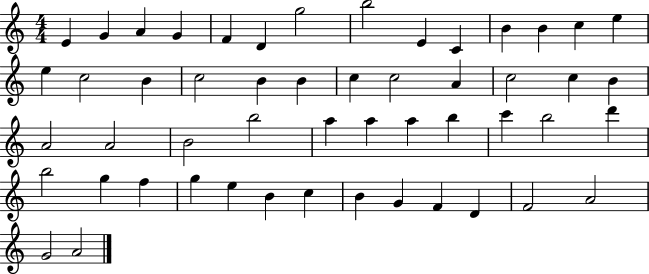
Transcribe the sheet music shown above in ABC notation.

X:1
T:
M:4/4
L:1/8
K:C
E2 G2 A2 G2 | F2 D2 g4 | b4 E2 C2 | B2 B2 c2 e2 |
e2 c4 B2 | c4 B2 B2 | c2 c4 A2 | c4 c2 B2 |
A4 A4 | B4 b4 | a2 a2 a2 b2 | c'2 b4 d'2 |
b4 g2 f2 | g2 e2 B2 c2 | B2 G2 F2 D2 | F4 A4 |
G4 A4 |]